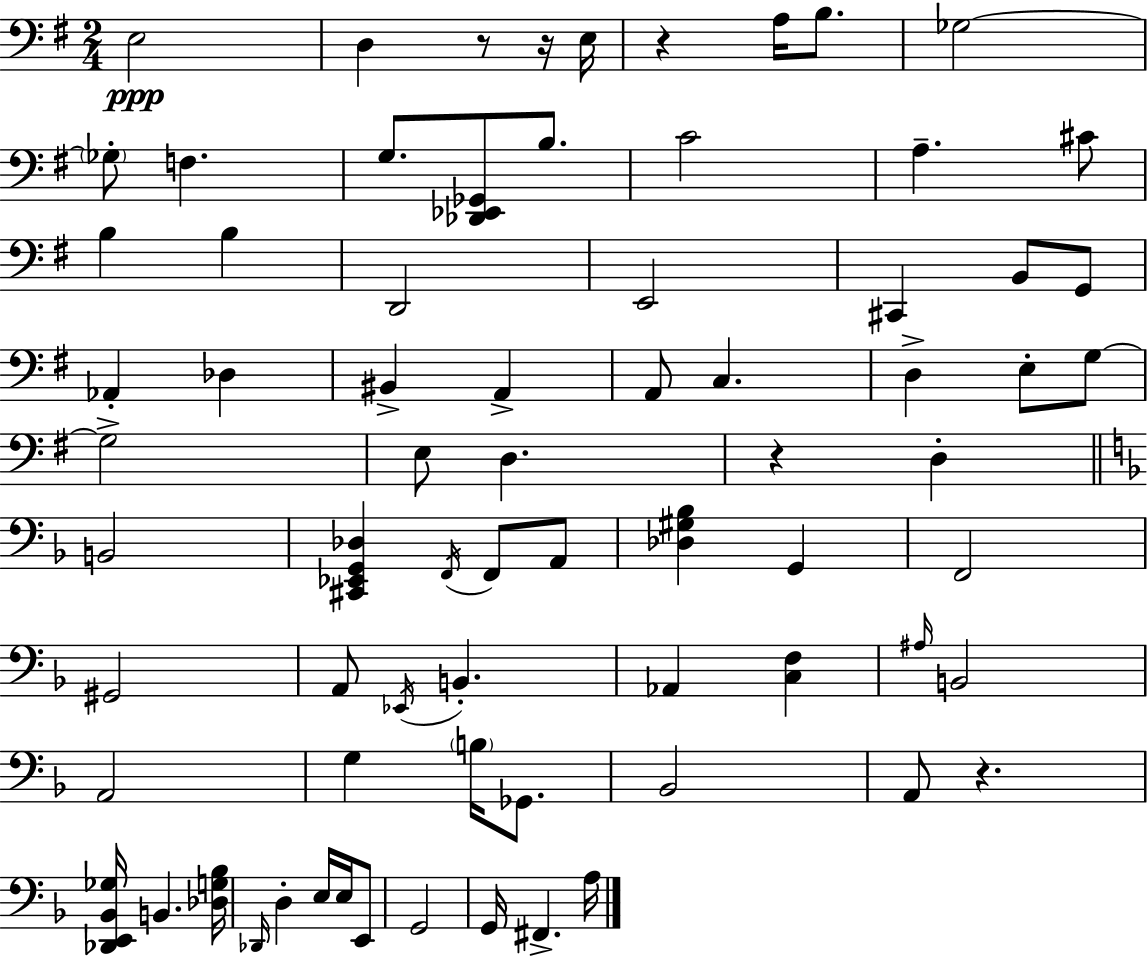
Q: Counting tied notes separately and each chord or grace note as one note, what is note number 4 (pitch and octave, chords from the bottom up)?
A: A3